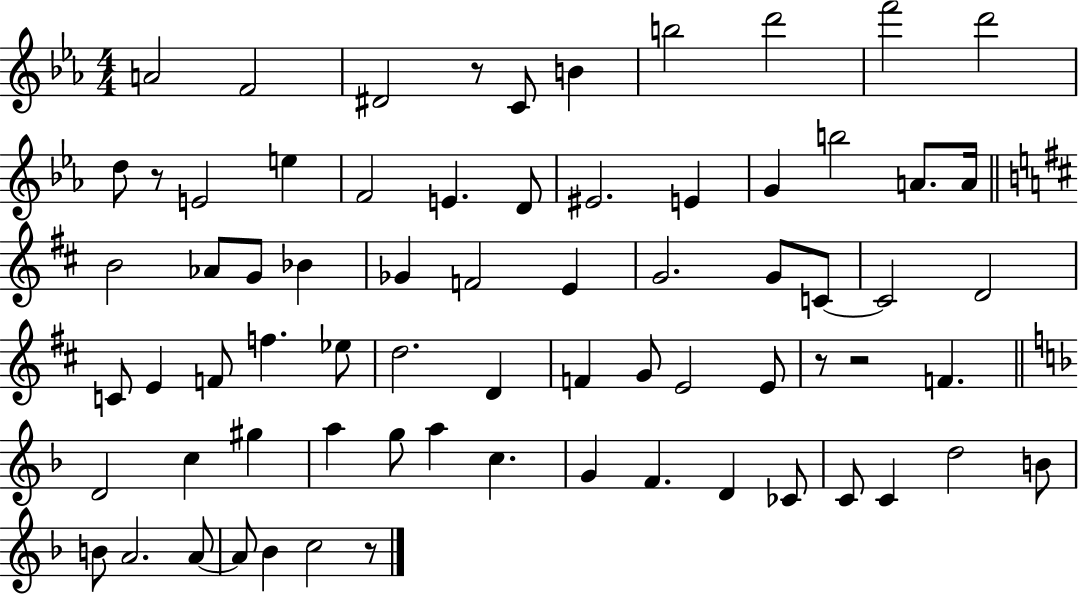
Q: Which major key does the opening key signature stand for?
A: Eb major